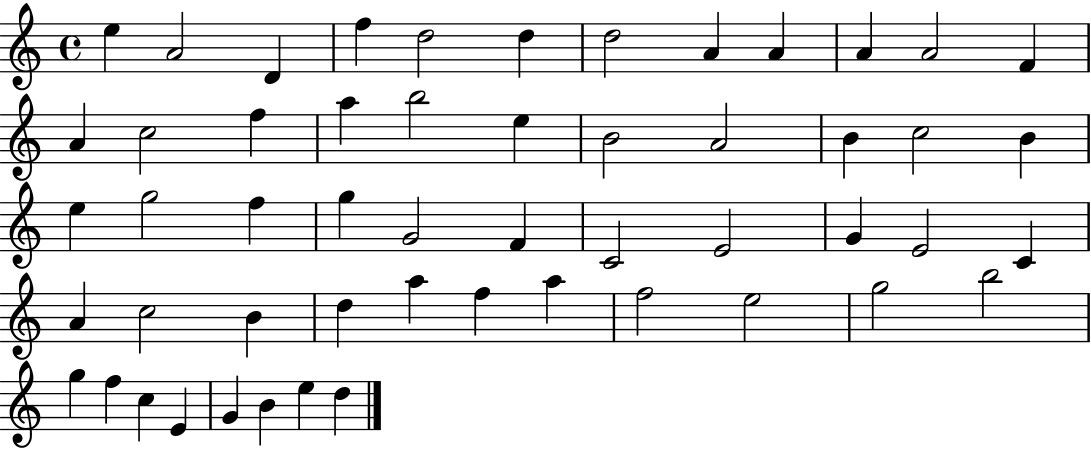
E5/q A4/h D4/q F5/q D5/h D5/q D5/h A4/q A4/q A4/q A4/h F4/q A4/q C5/h F5/q A5/q B5/h E5/q B4/h A4/h B4/q C5/h B4/q E5/q G5/h F5/q G5/q G4/h F4/q C4/h E4/h G4/q E4/h C4/q A4/q C5/h B4/q D5/q A5/q F5/q A5/q F5/h E5/h G5/h B5/h G5/q F5/q C5/q E4/q G4/q B4/q E5/q D5/q